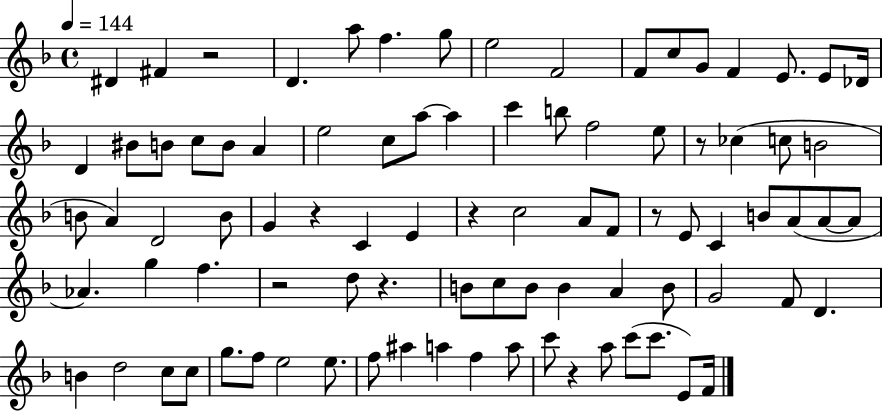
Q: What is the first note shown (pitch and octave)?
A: D#4